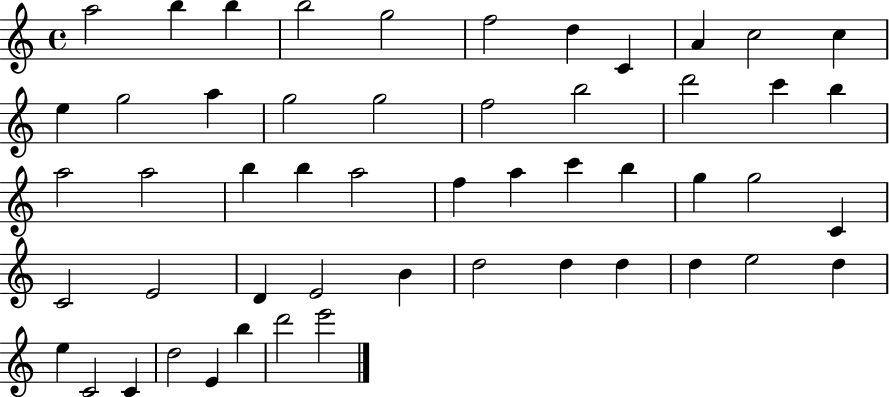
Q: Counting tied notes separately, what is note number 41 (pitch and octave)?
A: D5